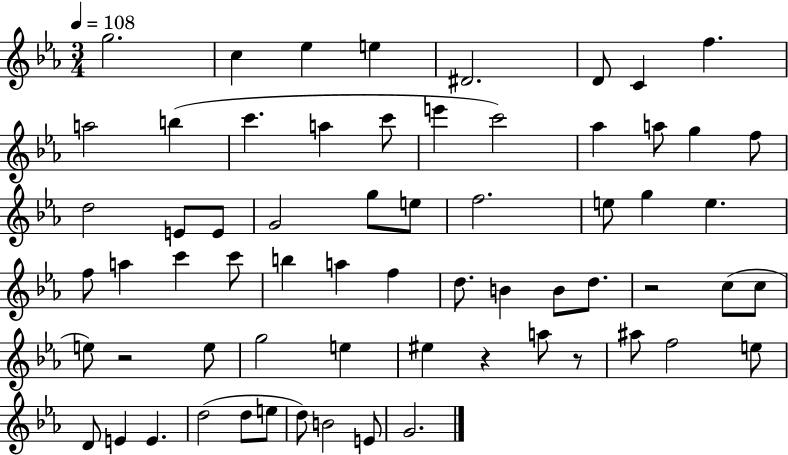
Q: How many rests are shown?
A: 4